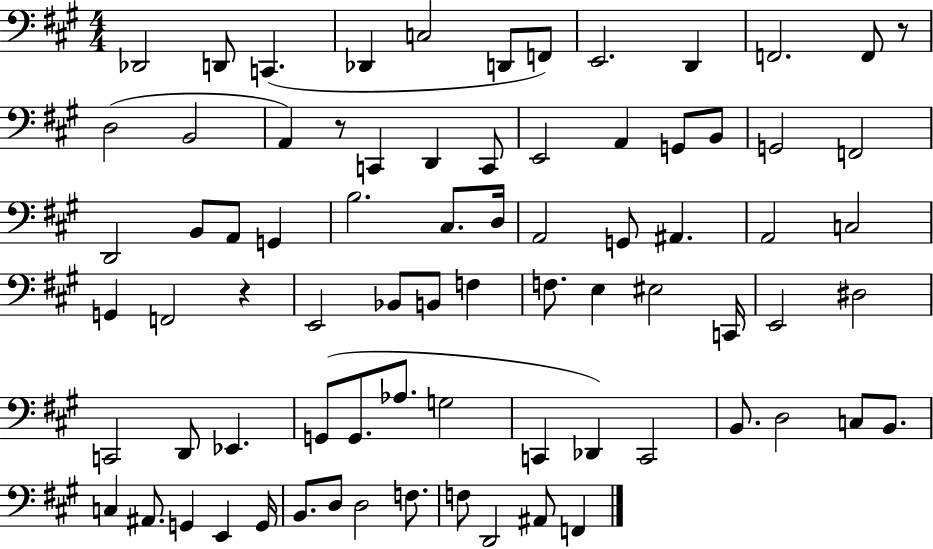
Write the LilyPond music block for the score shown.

{
  \clef bass
  \numericTimeSignature
  \time 4/4
  \key a \major
  des,2 d,8 c,4.( | des,4 c2 d,8 f,8) | e,2. d,4 | f,2. f,8 r8 | \break d2( b,2 | a,4) r8 c,4 d,4 c,8 | e,2 a,4 g,8 b,8 | g,2 f,2 | \break d,2 b,8 a,8 g,4 | b2. cis8. d16 | a,2 g,8 ais,4. | a,2 c2 | \break g,4 f,2 r4 | e,2 bes,8 b,8 f4 | f8. e4 eis2 c,16 | e,2 dis2 | \break c,2 d,8 ees,4. | g,8( g,8. aes8. g2 | c,4 des,4) c,2 | b,8. d2 c8 b,8. | \break c4 ais,8. g,4 e,4 g,16 | b,8. d8 d2 f8. | f8 d,2 ais,8 f,4 | \bar "|."
}